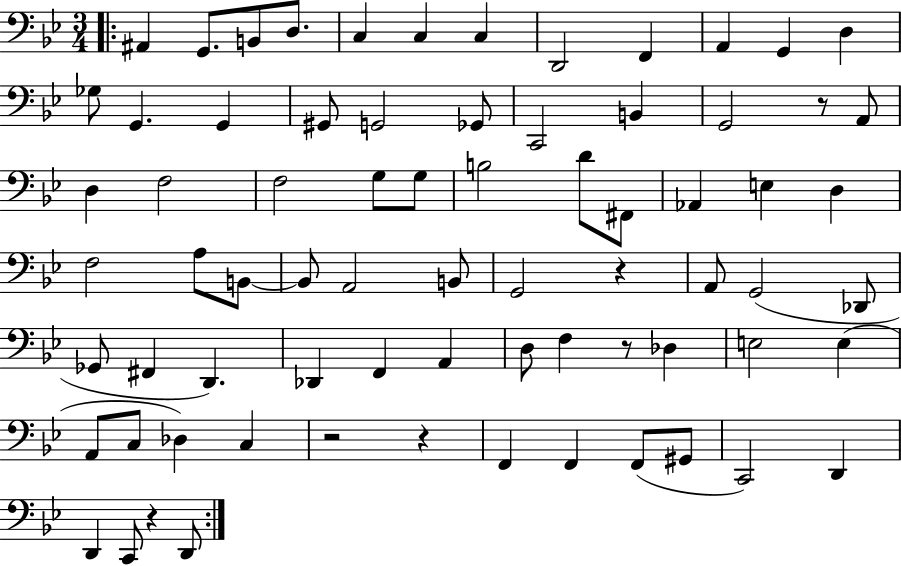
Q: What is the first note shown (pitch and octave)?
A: A#2